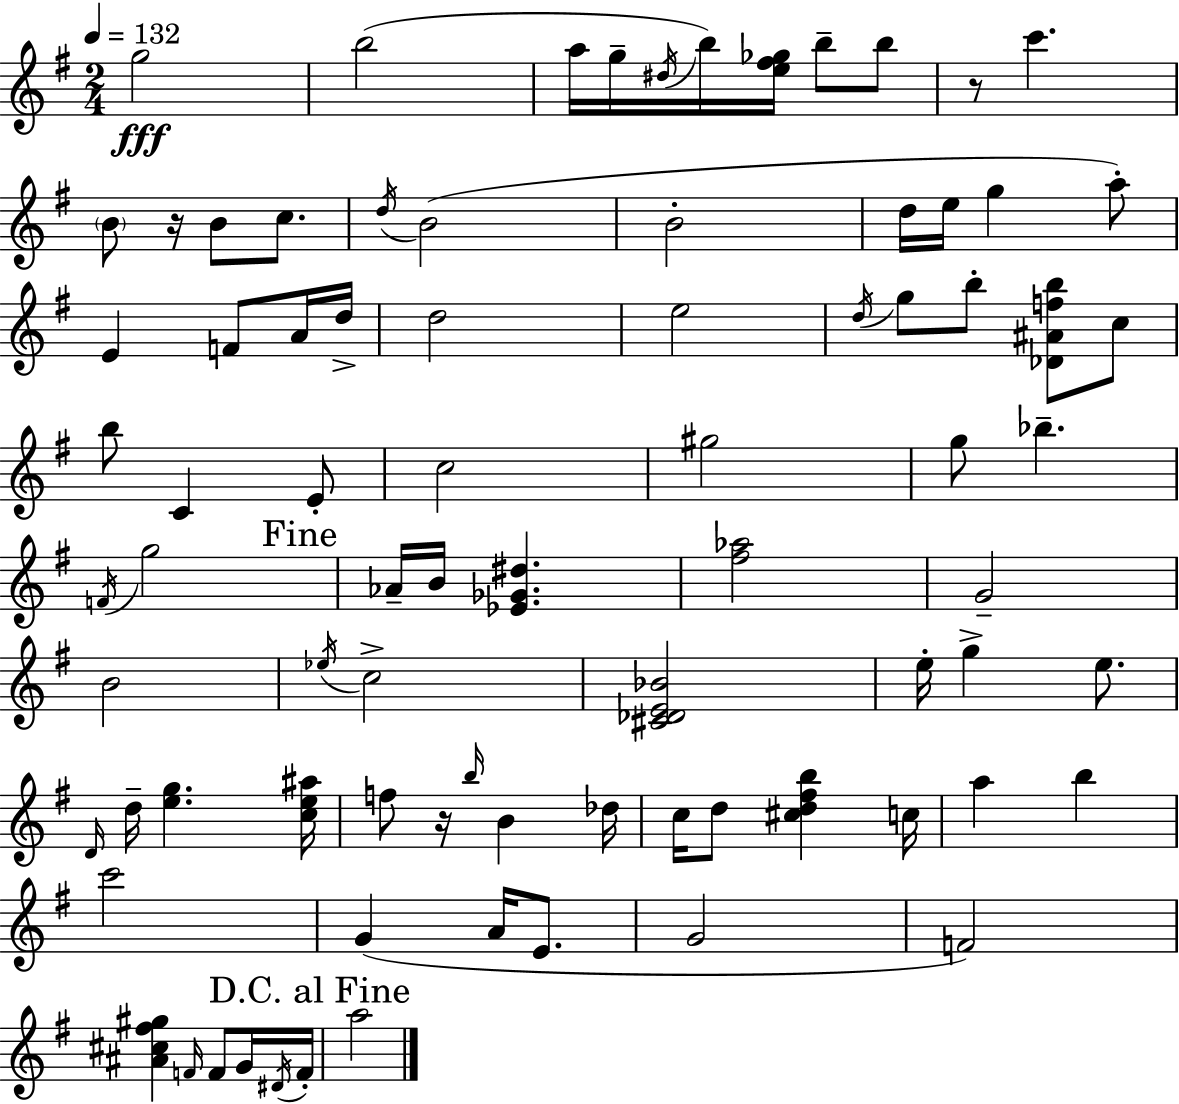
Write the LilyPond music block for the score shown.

{
  \clef treble
  \numericTimeSignature
  \time 2/4
  \key e \minor
  \tempo 4 = 132
  g''2\fff | b''2( | a''16 g''16-- \acciaccatura { dis''16 }) b''16 <e'' fis'' ges''>16 b''8-- b''8 | r8 c'''4. | \break \parenthesize b'8 r16 b'8 c''8. | \acciaccatura { d''16 } b'2( | b'2-. | d''16 e''16 g''4 a''8-.) | \break e'4 f'8 a'16 d''16-> | d''2 | e''2 | \acciaccatura { d''16 } g''8 b''8-. <des' ais' f'' b''>8 c''8 | \break b''8 c'4 e'8-. | c''2 | gis''2 | g''8 bes''4.-- | \break \acciaccatura { f'16 } g''2 | \once \override Score.RehearsalMark.break-visibility = #begin-of-line-invisible \once \override Score.RehearsalMark.self-alignment-X = #RIGHT \mark "Fine" aes'16-- b'16 <ees' ges' dis''>4. | <fis'' aes''>2 | g'2-- | \break b'2 | \acciaccatura { ees''16 } c''2-> | <cis' des' e' bes'>2 | e''16-. g''4-> e''8. | \break \grace { d'16 } d''16-- <e'' g''>4. <c'' e'' ais''>16 | f''8 r16 \grace { b''16 } b'4 des''16 | c''16 d''8 <cis'' d'' fis'' b''>4 c''16 | a''4 b''4 | \break c'''2 | g'4( a'16 e'8. | g'2 | f'2) | \break <ais' cis'' fis'' gis''>4 \grace { f'16 } f'8 g'16 \acciaccatura { dis'16 } f'16-. | a''2 | \once \override Score.RehearsalMark.break-visibility = #begin-of-line-invisible \once \override Score.RehearsalMark.self-alignment-X = #RIGHT \mark "D.C. al Fine" \bar "|."
}